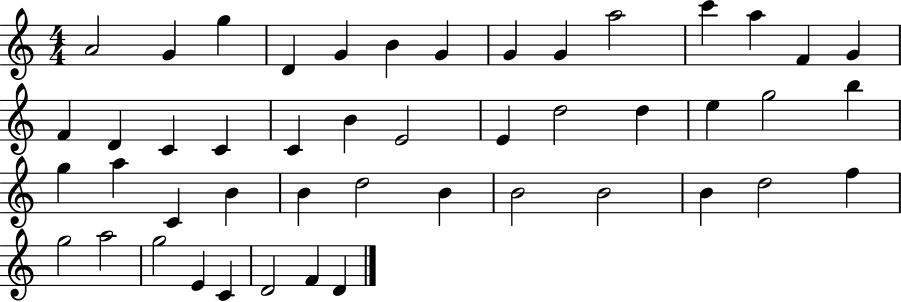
A4/h G4/q G5/q D4/q G4/q B4/q G4/q G4/q G4/q A5/h C6/q A5/q F4/q G4/q F4/q D4/q C4/q C4/q C4/q B4/q E4/h E4/q D5/h D5/q E5/q G5/h B5/q G5/q A5/q C4/q B4/q B4/q D5/h B4/q B4/h B4/h B4/q D5/h F5/q G5/h A5/h G5/h E4/q C4/q D4/h F4/q D4/q